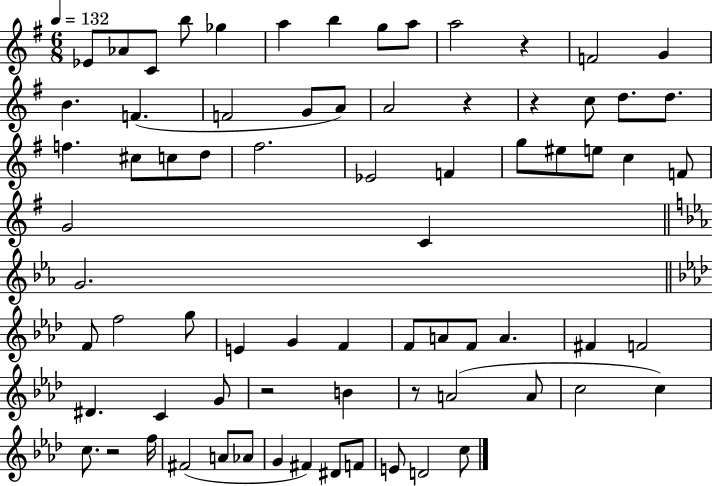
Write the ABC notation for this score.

X:1
T:
M:6/8
L:1/8
Q:1/4=132
K:G
_E _A C b _g2 | a2 b2 g a | a4 z2 | =F4 G2 |
B3 (=F3 | =F4 G A) | A4 z2 | z2 c d3/2 d3/2 |
=f3 ^c =c d | f6 | _E4 =F2 | g ^e =e c2 =F |
G4 C2 ||
K:Eb
G6 ||
K:Ab
F f4 g | =E2 G2 F2 | F =A F =A3 | ^F2 =F4 |
^D3 C2 G | z4 =B2 | z (=A4 =A | c4 c2) |
c3/2 z4 f/2 | (^F4 =A _A | G2 ^F2) ^D =F | =E =D4 c |]